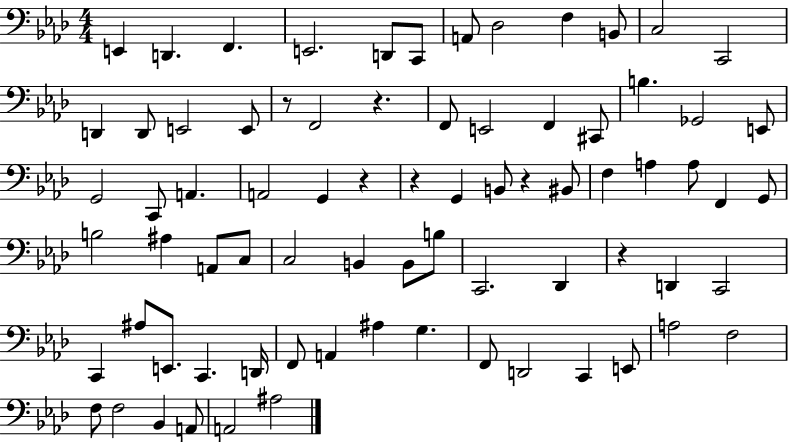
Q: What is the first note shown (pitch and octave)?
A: E2